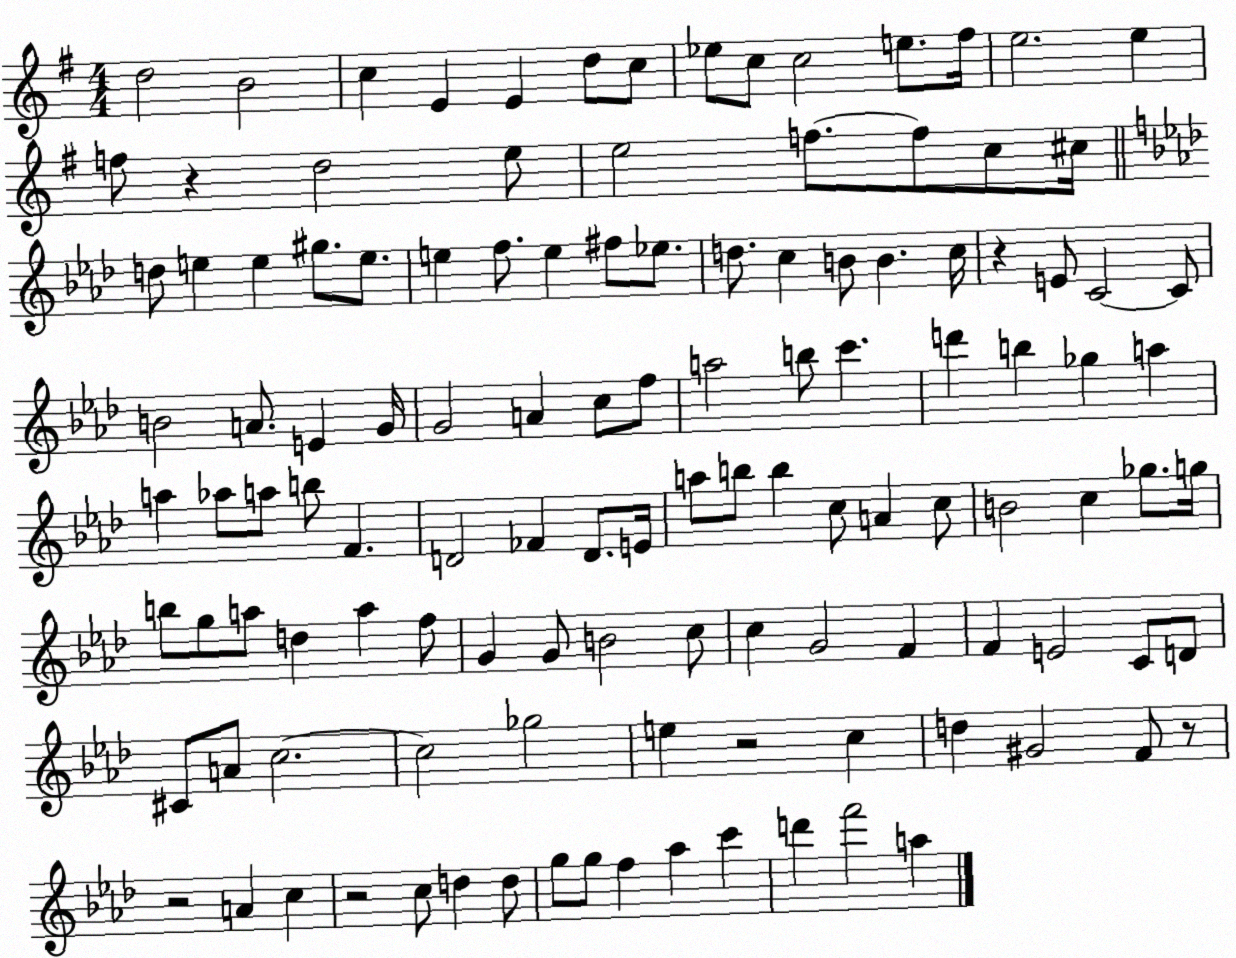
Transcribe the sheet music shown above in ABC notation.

X:1
T:
M:4/4
L:1/8
K:G
d4 B4 | c2 E2 E2 d c | _e c c4 =e3/2 f/2 | e6 e2 |
=f z2 d4 e | e4 =f3/2- =f c ^c/2 ||
K:Ab
=d =e2 =e2 ^g3/2 =e3/2 | =e2 f3/2 =e2 ^f _e3/2 | =d3/2 c2 =B =B3 c/2 | z2 =E C4- C |
=B4 =A3/2 =E2 G/2 | G4 =A2 c f | =a4 =b c'3 | =d'2 =b2 _g2 =a2 |
=a2 _a =a =b F3 | =D4 _F2 =D3/2 =E/2 | =a =b =b2 c =A2 c | =B4 c2 _g3/2 =g/2 |
=b g =a =d2 =a2 f | G2 G =B4 c | c2 G4 F2 | F2 =E4 C =D |
^C =A =c6- | c4 _g4 | =e2 z4 c2 | =d2 ^G4 F z |
z4 =A2 c2 | z4 c =d2 =d | g g f2 a2 c'2 | =d'2 f'4 =a2 |]